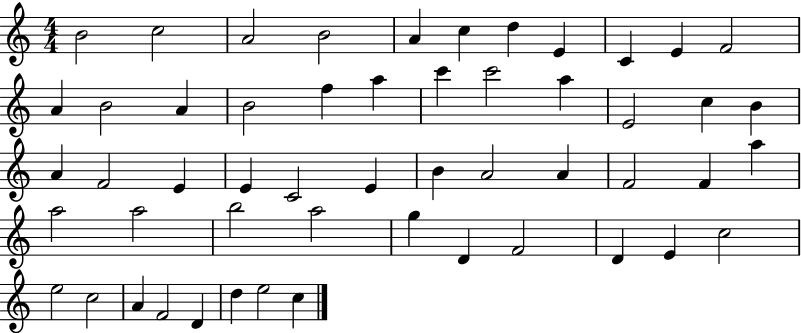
X:1
T:
M:4/4
L:1/8
K:C
B4 c4 | A4 B4 | A2 c2 d2 E2 | C2 E2 F4 |
A2 B4 A2 | B4 f2 a2 | c'2 c'4 a2 | E4 c2 B2 |
A2 F4 E2 | E2 C4 E2 | B2 A4 A2 | F4 F2 a2 |
a4 a4 | b4 a4 | g2 D2 F4 | D2 E2 c4 |
e4 c4 | A2 F4 D2 | d2 e4 c2 |]